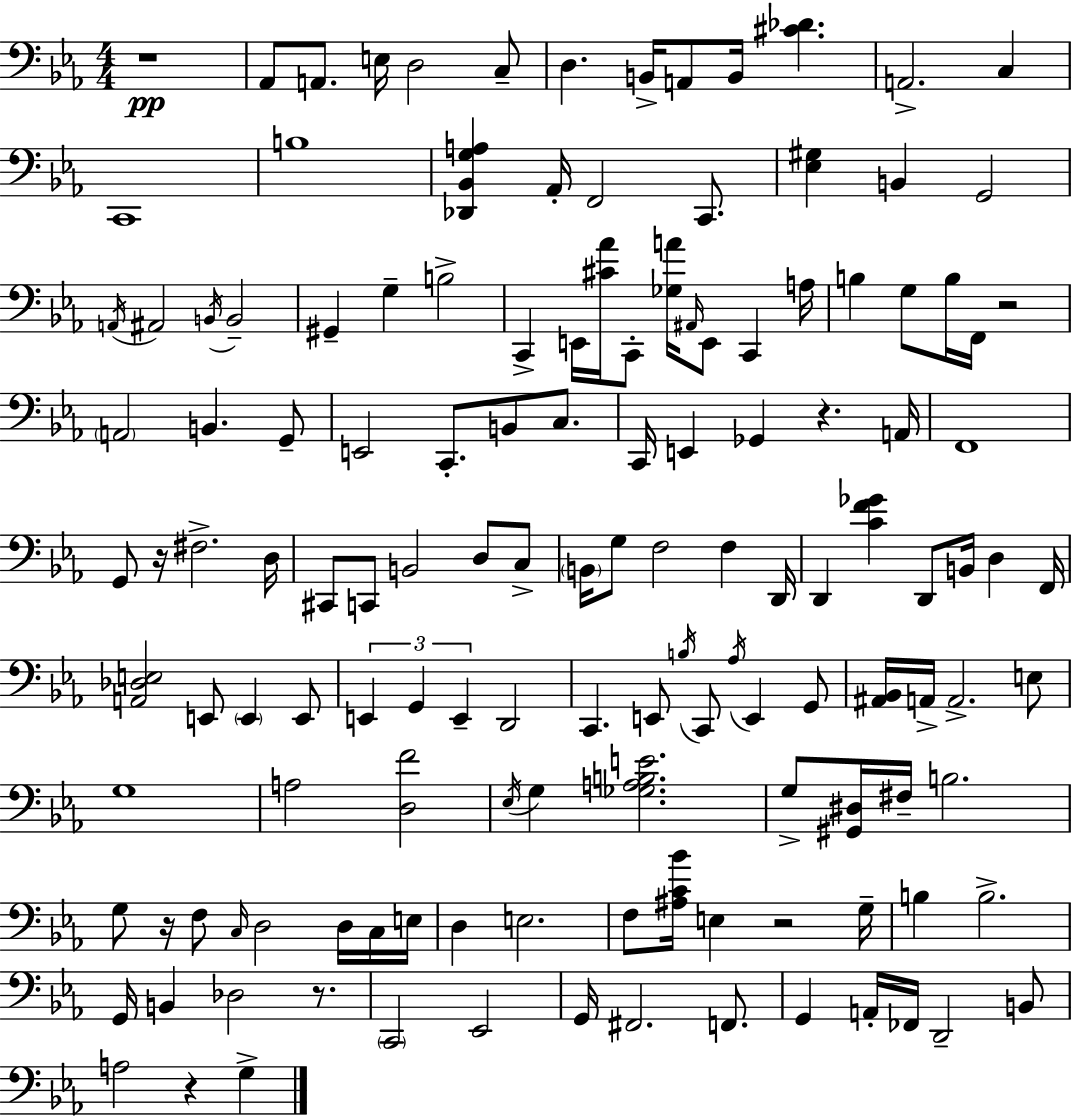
R/w Ab2/e A2/e. E3/s D3/h C3/e D3/q. B2/s A2/e B2/s [C#4,Db4]/q. A2/h. C3/q C2/w B3/w [Db2,Bb2,G3,A3]/q Ab2/s F2/h C2/e. [Eb3,G#3]/q B2/q G2/h {A2/s} A#2/h {B2/s} B2/h G#2/q G3/q B3/h C2/q E2/s [C#4,Ab4]/s C2/e [Gb3,A4]/s {A#2/s} E2/e C2/q A3/s B3/q G3/e B3/s F2/s R/h A2/h B2/q. G2/e E2/h C2/e. B2/e C3/e. C2/s E2/q Gb2/q R/q. A2/s F2/w G2/e R/s F#3/h. D3/s C#2/e C2/e B2/h D3/e C3/e B2/s G3/e F3/h F3/q D2/s D2/q [C4,F4,Gb4]/q D2/e B2/s D3/q F2/s [A2,Db3,E3]/h E2/e E2/q E2/e 3(E2/q G2/q E2/q) D2/h C2/q. E2/e {B3/s} C2/e {Ab3/s} E2/q G2/e [A#2,Bb2]/s A2/s A2/h. E3/e G3/w A3/h [D3,F4]/h {Eb3/s} G3/q [Gb3,A3,B3,E4]/h. G3/e [G#2,D#3]/s F#3/s B3/h. G3/e R/s F3/e {C3/s} D3/h D3/s C3/s E3/s D3/q E3/h. F3/e [A#3,C4,Bb4]/s E3/q R/h G3/s B3/q B3/h. G2/s B2/q Db3/h R/e. C2/h Eb2/h G2/s F#2/h. F2/e. G2/q A2/s Fb2/s D2/h B2/e A3/h R/q G3/q